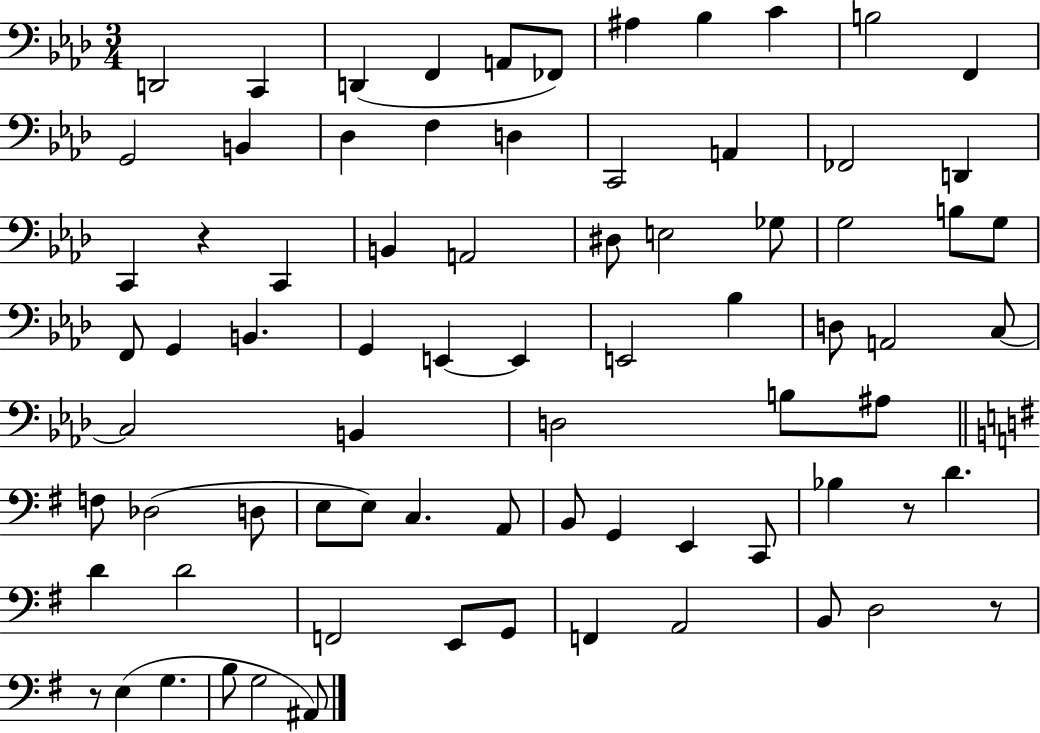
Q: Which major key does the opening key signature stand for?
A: Ab major